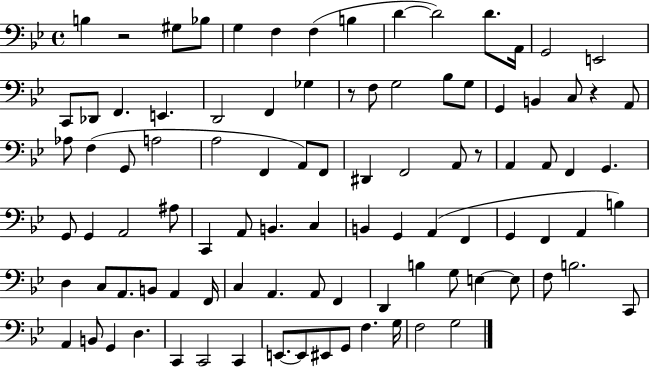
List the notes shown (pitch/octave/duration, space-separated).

B3/q R/h G#3/e Bb3/e G3/q F3/q F3/q B3/q D4/q D4/h D4/e. A2/s G2/h E2/h C2/e Db2/e F2/q. E2/q. D2/h F2/q Gb3/q R/e F3/e G3/h Bb3/e G3/e G2/q B2/q C3/e R/q A2/e Ab3/e F3/q G2/e A3/h A3/h F2/q A2/e F2/e D#2/q F2/h A2/e R/e A2/q A2/e F2/q G2/q. G2/e G2/q A2/h A#3/e C2/q A2/e B2/q. C3/q B2/q G2/q A2/q F2/q G2/q F2/q A2/q B3/q D3/q C3/e A2/e. B2/e A2/q F2/s C3/q A2/q. A2/e F2/q D2/q B3/q G3/e E3/q E3/e F3/e B3/h. C2/e A2/q B2/e G2/q D3/q. C2/q C2/h C2/q E2/e. E2/e E#2/e G2/e F3/q. G3/s F3/h G3/h